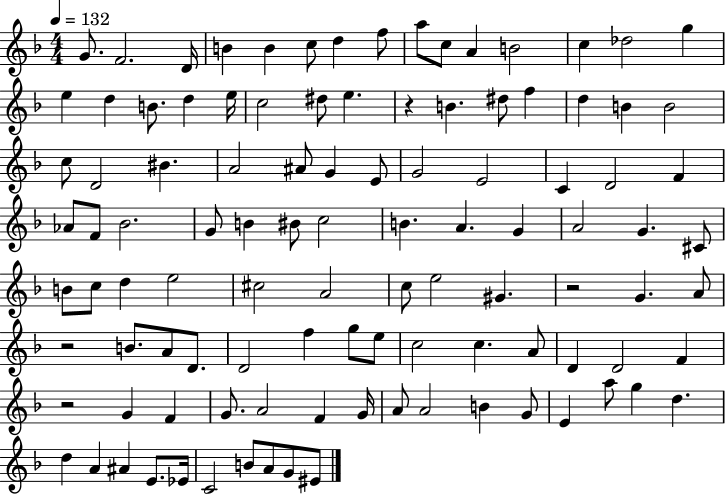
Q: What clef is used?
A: treble